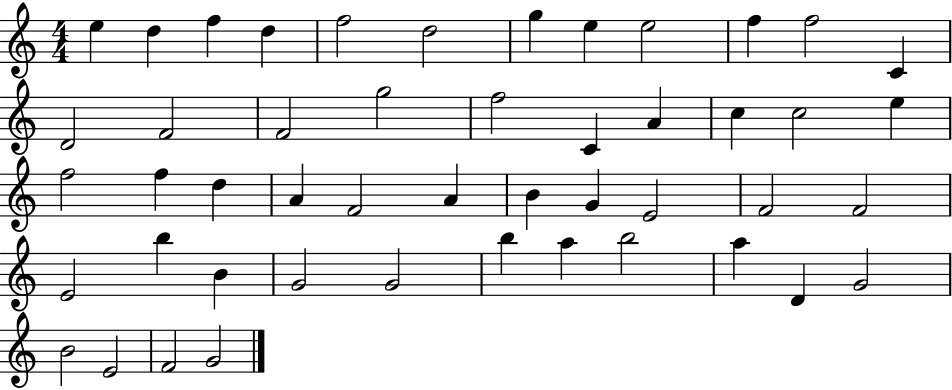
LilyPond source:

{
  \clef treble
  \numericTimeSignature
  \time 4/4
  \key c \major
  e''4 d''4 f''4 d''4 | f''2 d''2 | g''4 e''4 e''2 | f''4 f''2 c'4 | \break d'2 f'2 | f'2 g''2 | f''2 c'4 a'4 | c''4 c''2 e''4 | \break f''2 f''4 d''4 | a'4 f'2 a'4 | b'4 g'4 e'2 | f'2 f'2 | \break e'2 b''4 b'4 | g'2 g'2 | b''4 a''4 b''2 | a''4 d'4 g'2 | \break b'2 e'2 | f'2 g'2 | \bar "|."
}